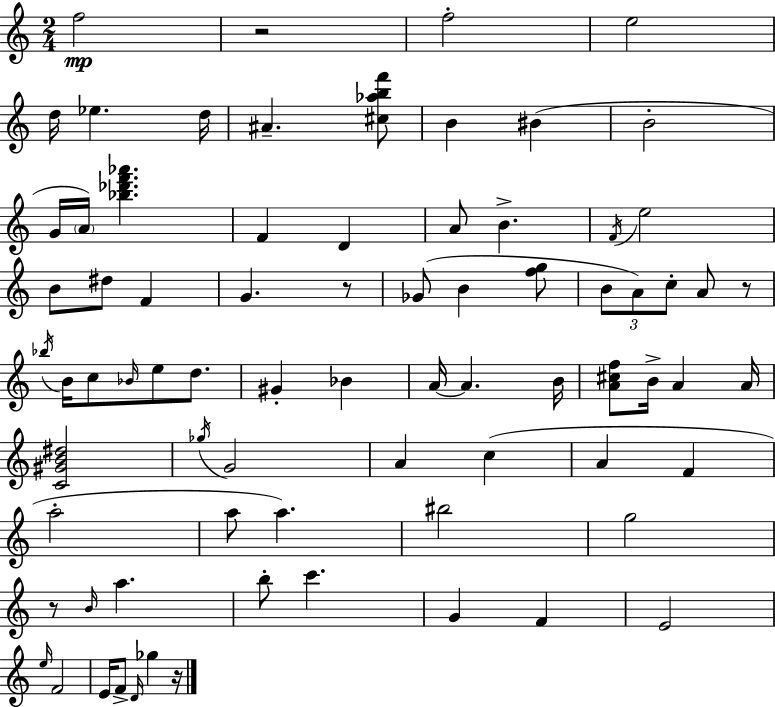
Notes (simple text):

F5/h R/h F5/h E5/h D5/s Eb5/q. D5/s A#4/q. [C#5,Ab5,B5,F6]/e B4/q B#4/q B4/h G4/s A4/s [Bb5,Db6,F6,Ab6]/q. F4/q D4/q A4/e B4/q. {F4/s} E5/h B4/e D#5/e F4/q G4/q. R/e Gb4/e B4/q [F5,G5]/e 3(B4/e A4/e C5/e) A4/e R/e {Bb5/s} B4/s C5/e {Bb4/s} E5/e D5/e. G#4/q Bb4/q A4/s A4/q. B4/s [A4,C#5,F5]/e B4/s A4/q A4/s [C4,G#4,B4,D#5]/h {Gb5/s} G4/h A4/q C5/q A4/q F4/q A5/h A5/e A5/q. B#5/h G5/h R/e {B4/s} A5/q. B5/e C6/q. G4/q F4/q E4/h {E5/s} F4/h E4/s F4/e {D4/s} Gb5/q R/s